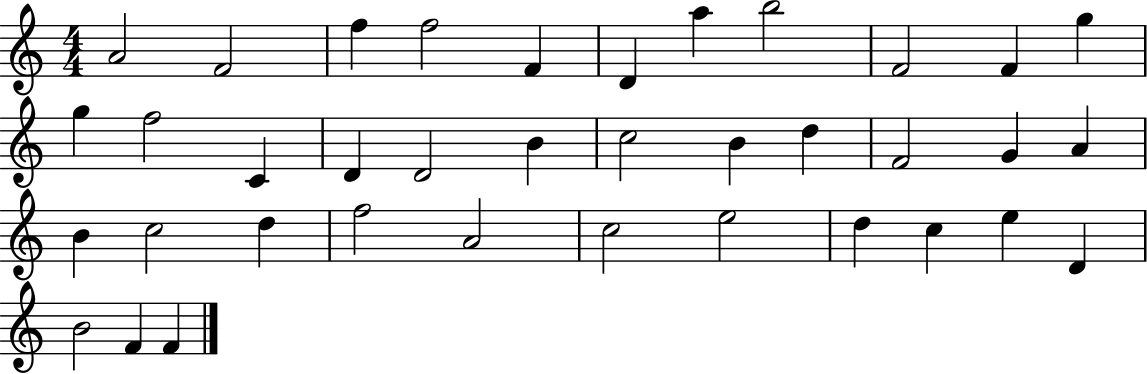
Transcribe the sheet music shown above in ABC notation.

X:1
T:
M:4/4
L:1/8
K:C
A4 F4 | f2 f4 F2 | D2 a2 b4 | F4 F2 g2 |
g2 f4 C2 | D2 D4 B2 | c4 B2 d2 | F4 G2 A2 |
B2 c4 d2 | f4 A4 | c4 e4 | d2 c2 e2 D2 |
B4 F2 F2 |]